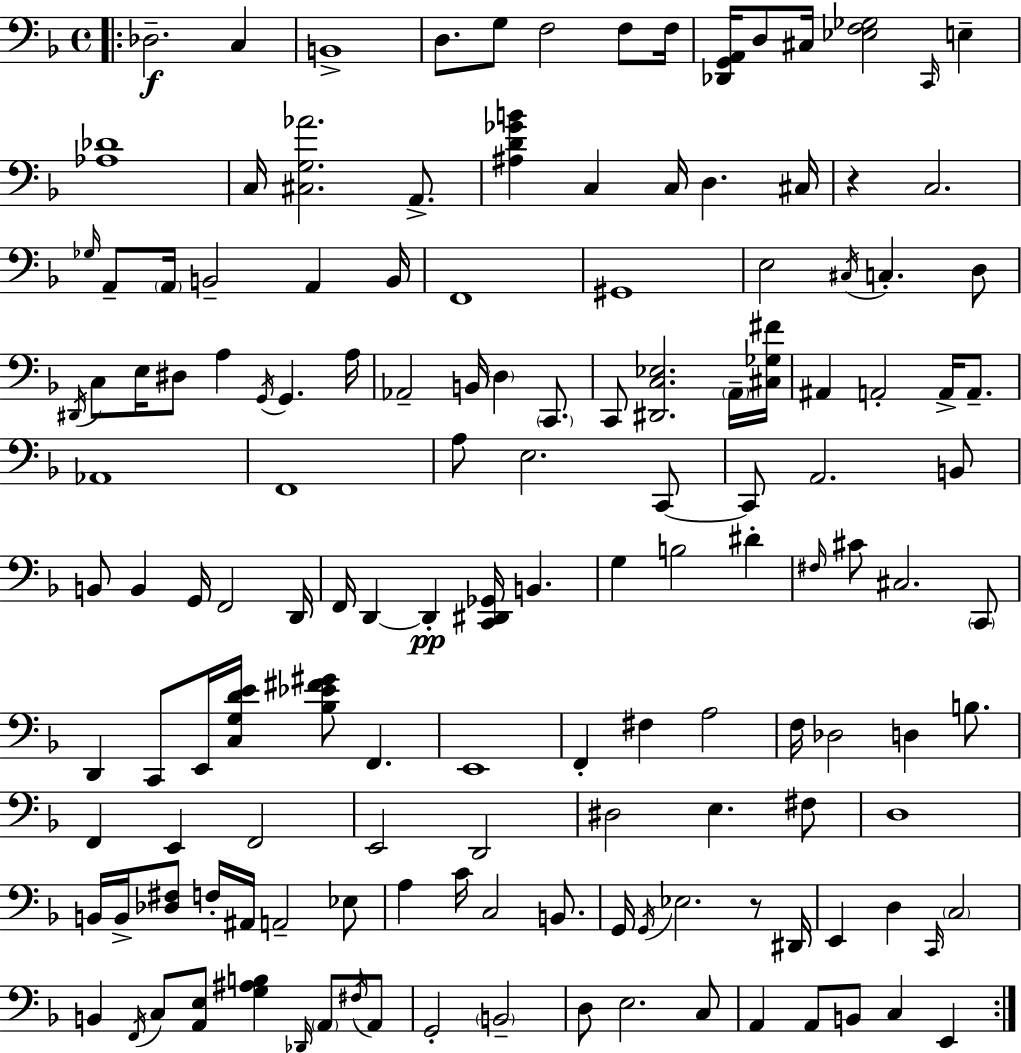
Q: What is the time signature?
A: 4/4